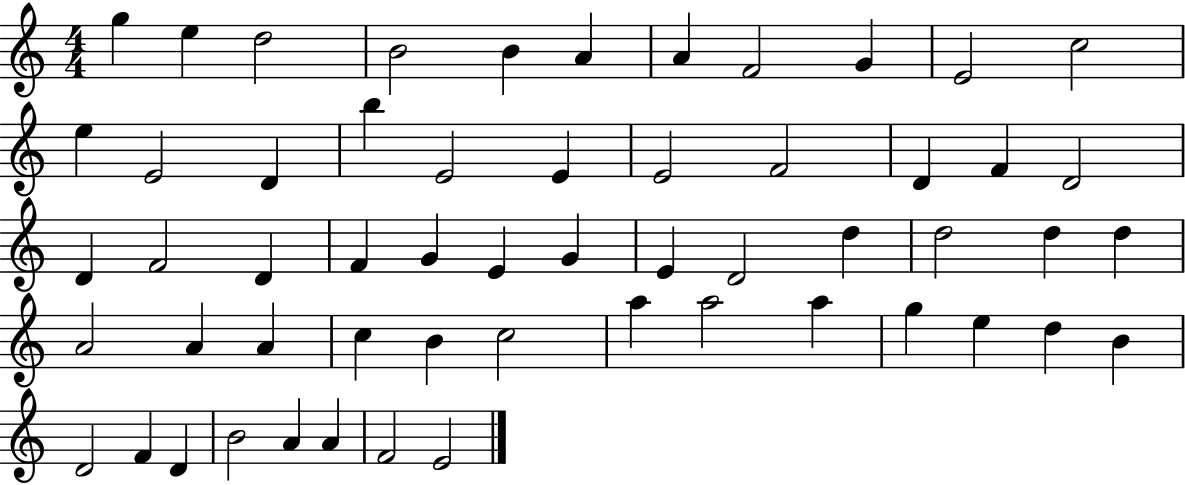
{
  \clef treble
  \numericTimeSignature
  \time 4/4
  \key c \major
  g''4 e''4 d''2 | b'2 b'4 a'4 | a'4 f'2 g'4 | e'2 c''2 | \break e''4 e'2 d'4 | b''4 e'2 e'4 | e'2 f'2 | d'4 f'4 d'2 | \break d'4 f'2 d'4 | f'4 g'4 e'4 g'4 | e'4 d'2 d''4 | d''2 d''4 d''4 | \break a'2 a'4 a'4 | c''4 b'4 c''2 | a''4 a''2 a''4 | g''4 e''4 d''4 b'4 | \break d'2 f'4 d'4 | b'2 a'4 a'4 | f'2 e'2 | \bar "|."
}